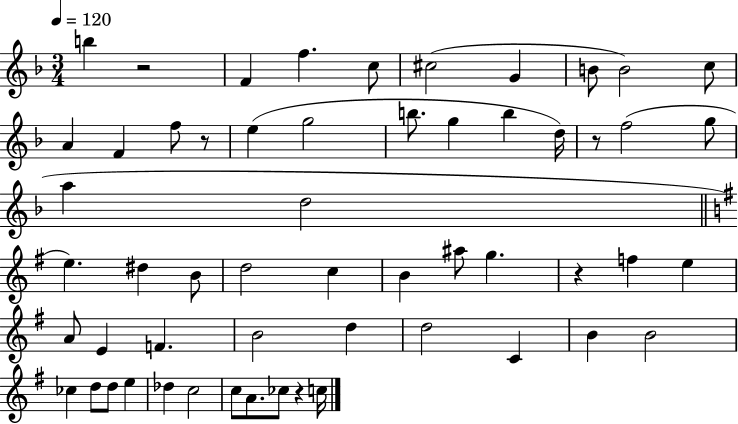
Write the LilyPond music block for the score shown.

{
  \clef treble
  \numericTimeSignature
  \time 3/4
  \key f \major
  \tempo 4 = 120
  b''4 r2 | f'4 f''4. c''8 | cis''2( g'4 | b'8 b'2) c''8 | \break a'4 f'4 f''8 r8 | e''4( g''2 | b''8. g''4 b''4 d''16) | r8 f''2( g''8 | \break a''4 d''2 | \bar "||" \break \key g \major e''4.) dis''4 b'8 | d''2 c''4 | b'4 ais''8 g''4. | r4 f''4 e''4 | \break a'8 e'4 f'4. | b'2 d''4 | d''2 c'4 | b'4 b'2 | \break ces''4 d''8 d''8 e''4 | des''4 c''2 | c''8 a'8. ces''8 r4 c''16 | \bar "|."
}